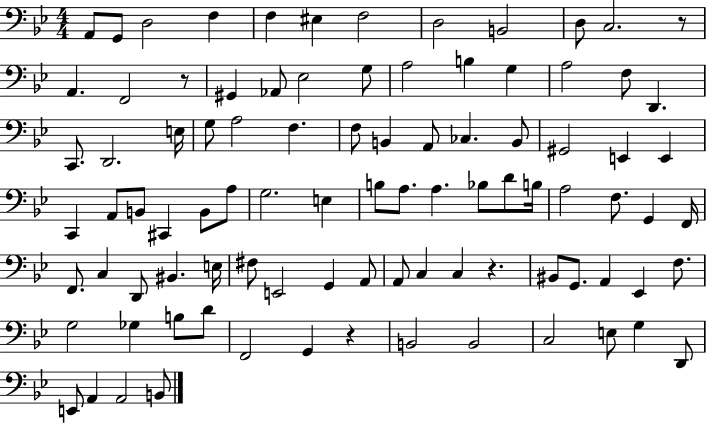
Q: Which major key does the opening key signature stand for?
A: Bb major